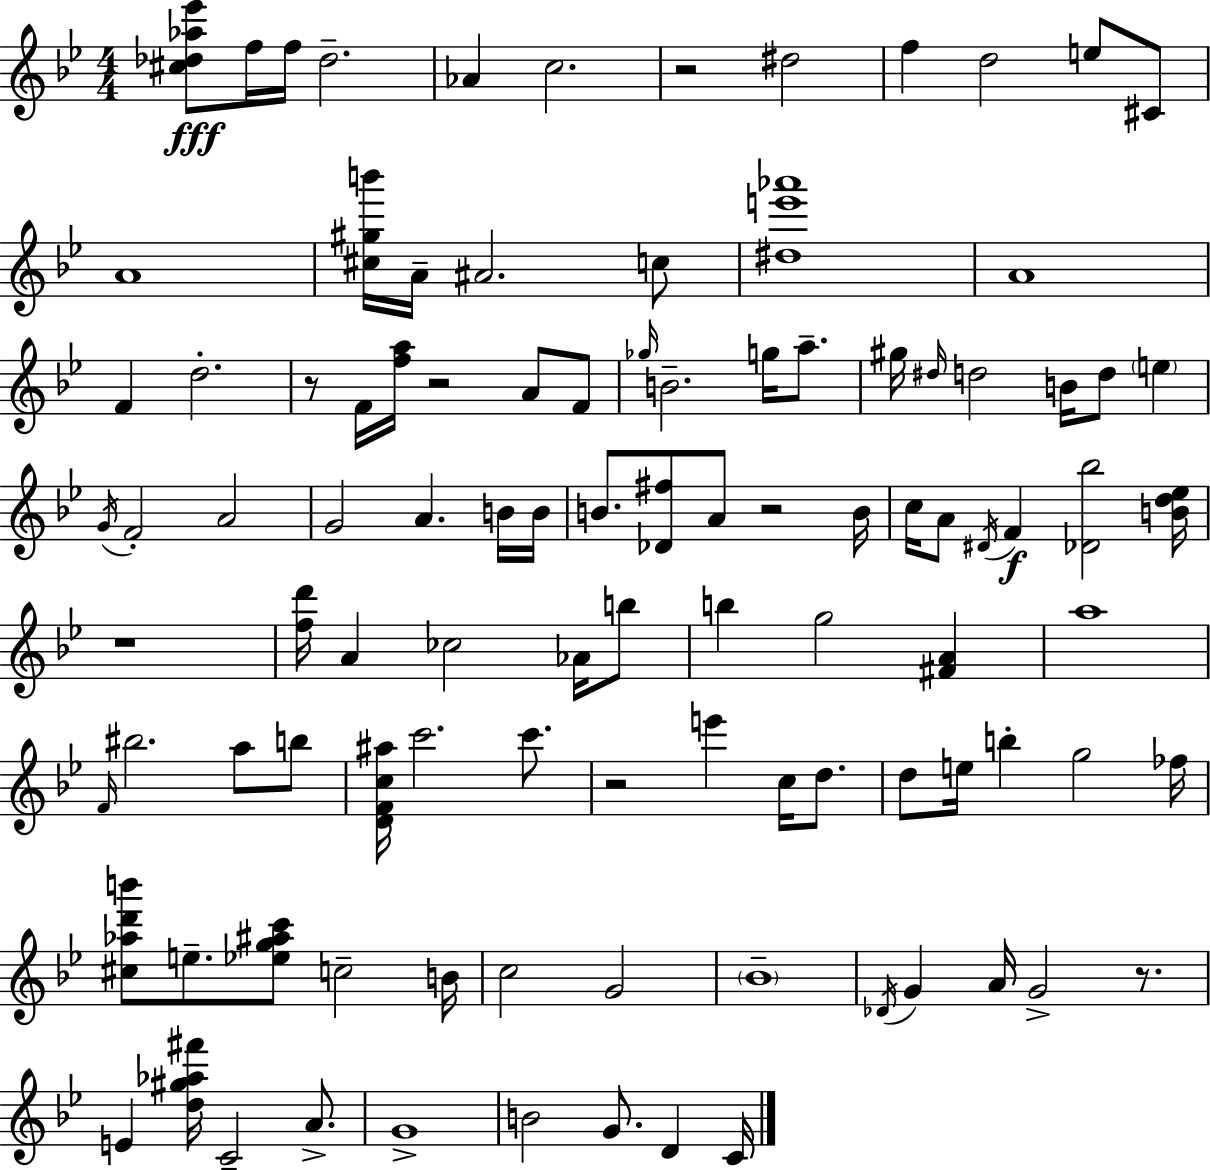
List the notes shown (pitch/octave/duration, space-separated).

[C#5,Db5,Ab5,Eb6]/e F5/s F5/s Db5/h. Ab4/q C5/h. R/h D#5/h F5/q D5/h E5/e C#4/e A4/w [C#5,G#5,B6]/s A4/s A#4/h. C5/e [D#5,E6,Ab6]/w A4/w F4/q D5/h. R/e F4/s [F5,A5]/s R/h A4/e F4/e {Gb5/s} B4/h. G5/s A5/e. G#5/s {D#5/s} D5/h B4/s D5/e E5/q {G4/s} F4/h A4/h G4/h A4/q. B4/s B4/s B4/e. [Db4,F#5]/e A4/e R/h B4/s C5/s A4/e {D#4/s} F4/q [Db4,Bb5]/h [B4,D5,Eb5]/s R/w [F5,D6]/s A4/q Cb5/h Ab4/s B5/e B5/q G5/h [F#4,A4]/q A5/w {F4/s} B#5/h. A5/e B5/e [D4,F4,C5,A#5]/s C6/h. C6/e. R/h E6/q C5/s D5/e. D5/e E5/s B5/q G5/h Fb5/s [C#5,Ab5,D6,B6]/e E5/e. [Eb5,G5,A#5,C6]/e C5/h B4/s C5/h G4/h Bb4/w {Db4/s} G4/q A4/s G4/h R/e. E4/q [D5,G#5,Ab5,F#6]/s C4/h A4/e. G4/w B4/h G4/e. D4/q C4/s